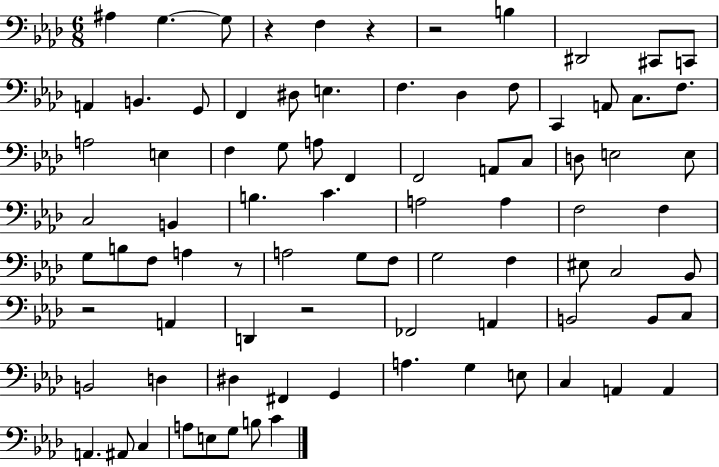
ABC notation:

X:1
T:
M:6/8
L:1/8
K:Ab clef=bass
^A,2 G,3- G, | z2 F,2 z2 | z4 =B,2 | ^D,,4 ^C,, =C,, |
=A,,2 =B,,3 G,, | F,,2 ^D, =E,3 | F,3 D,2 F, | C,,2 =A,, C,3/2 F,3/2 |
=A,4 =E,2 | F,2 G, =A, F,,2 | F,,4 =A,, C, | =D, =E,4 =E, |
C,4 =B,,2 | =B,3 C3 | =A,4 =A,2 | F,4 F,2 |
G, =B, F, =A,2 z | =A,4 G, F, | G,4 F,2 | ^E, C,4 B,, |
z4 =A,,2 | =D,,2 z4 | _F,,4 =A,,2 | =B,,4 =B,, C, |
=B,,4 =D,2 | ^D,2 ^F,,2 G,,2 | =A,3 G,2 =E, | C,2 =A,,2 =A,,2 |
=A,,3 ^A,, C,2 | =A, =E, G, =B, C2 |]